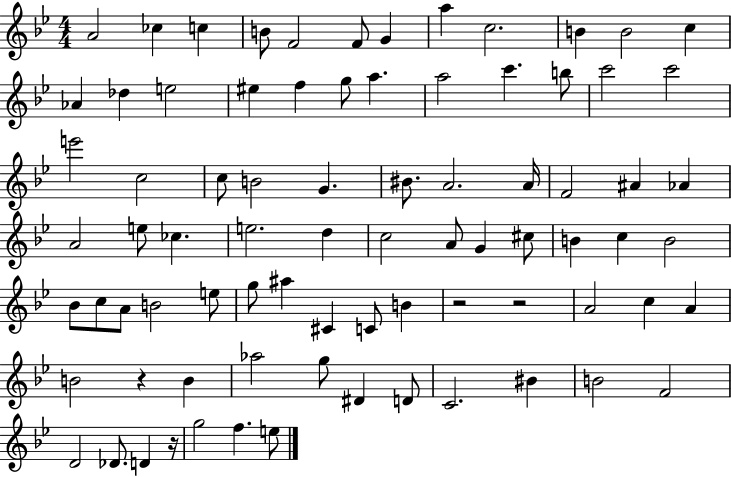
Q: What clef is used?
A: treble